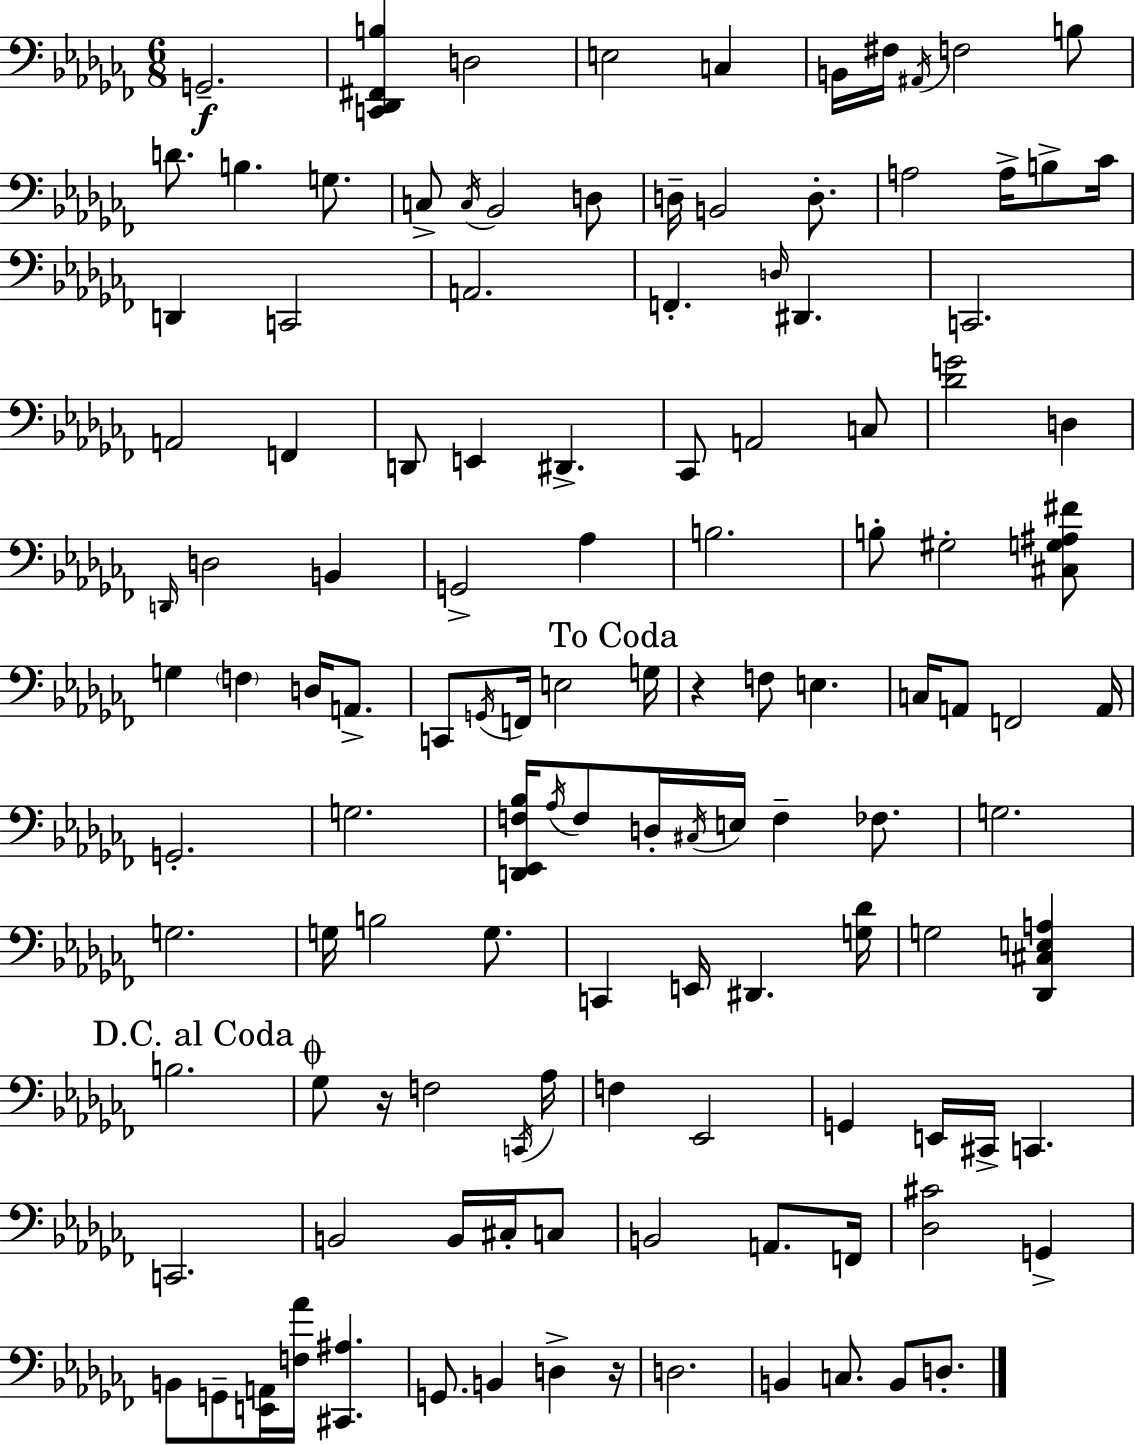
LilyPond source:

{
  \clef bass
  \numericTimeSignature
  \time 6/8
  \key aes \minor
  g,2.--\f | <c, des, fis, b>4 d2 | e2 c4 | b,16 fis16 \acciaccatura { ais,16 } f2 b8 | \break d'8. b4. g8. | c8-> \acciaccatura { c16 } bes,2 d8 | d16-- b,2 d8.-. | a2 a16-> b8-> ces'16 | \break d,4 c,2 | a,2. | f,4.-. \grace { d16 } dis,4. | c,2. | \break a,2 f,4 | d,8 e,4 dis,4.-> | ces,8 a,2 c8 | <des' g'>2 d4 | \break \grace { d,16 } d2 b,4 | g,2-> aes4 | b2. | b8-. gis2-. <cis g ais fis'>8 | \break g4 \parenthesize f4 d16 a,8.-> | c,8 \acciaccatura { g,16 } f,16 e2 g16 | \once \override Score.RehearsalMark.break-visibility = #begin-of-line-invisible \once \override Score.RehearsalMark.self-alignment-X = #RIGHT \mark "To Coda" r4 f8 e4. | c16 a,8 f,2 a,16 | \break g,2.-. | g2. | <d, ees, f bes>16 \acciaccatura { aes16 } f8 d16-. \acciaccatura { cis16 } e16 f4-- fes8. | g2. | \break g2. | g16 b2 g8. | c,4 e,16 dis,4. <g des'>16 | g2 <des, cis e a>4 | \break b2. | \once \override Score.RehearsalMark.break-visibility = #begin-of-line-invisible \once \override Score.RehearsalMark.self-alignment-X = #RIGHT \mark "D.C. al Coda" <>^\markup { \musicglyph "scripts.coda" } ges8 r16 f2 \acciaccatura { c,16 } aes16 | f4 ees,2 | g,4 e,16 cis,16-> c,4. | \break c,2. | b,2 b,16 cis16-. c8 | b,2 a,8. f,16 | <des cis'>2 g,4-> | \break b,8 g,8-- <e, a,>16 <f aes'>16 <cis, ais>4. | g,8. b,4 d4-> r16 | d2. | b,4 c8. b,8 d8.-. | \break \bar "|."
}